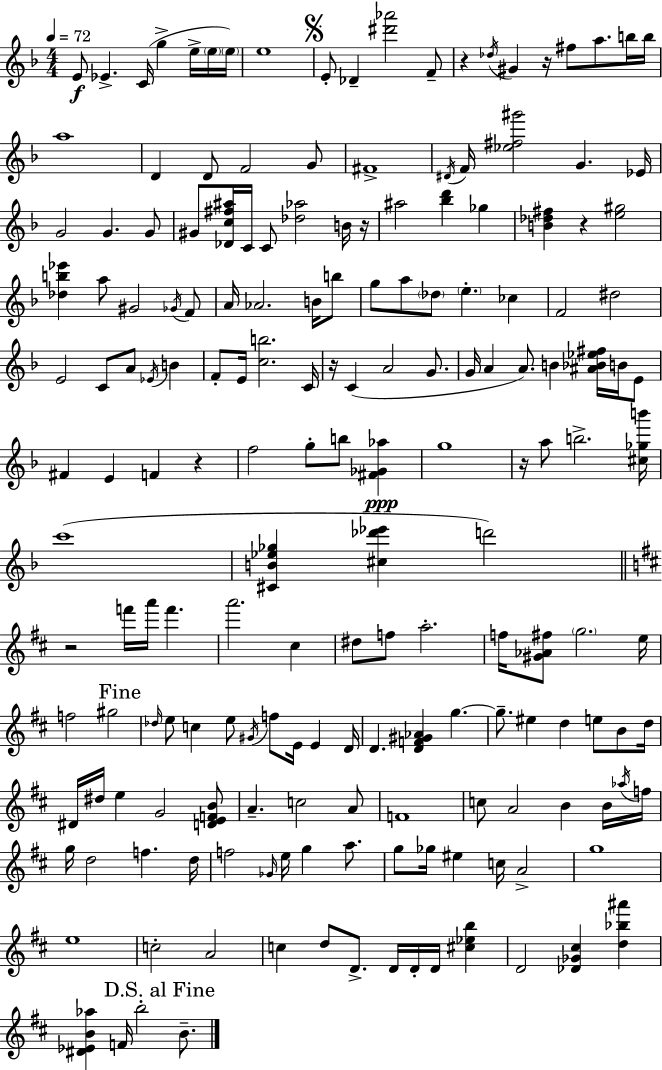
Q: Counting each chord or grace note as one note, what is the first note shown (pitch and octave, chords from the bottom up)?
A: E4